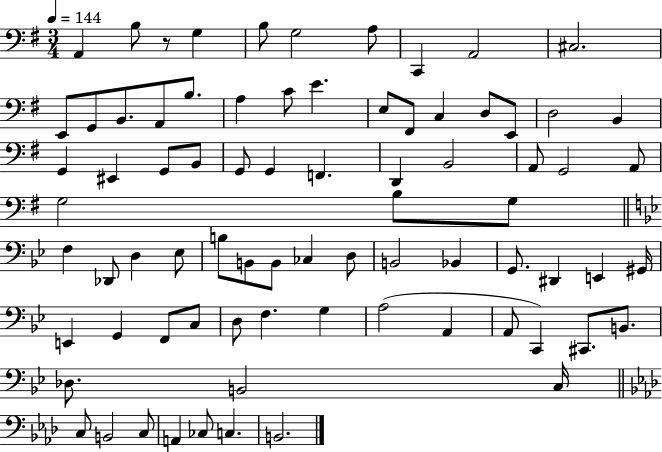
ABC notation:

X:1
T:
M:3/4
L:1/8
Q:1/4=144
K:G clef=bass
A,,2 B, z G,2 | B, G,4 A, | C,,2 A,,4 | ^C,6 |
E,, G,, B,,3/2 A,, B,3/2 | A,2 C E3 | E, F,, C,2 D, E,, | D,4 B,,2 |
G,,2 ^E,,2 G,, B,, | G,, G,,2 =F,,3 | D,,2 B,,4 | A,, G,,4 A,, |
G,4 B, G, ||
K:Bb clef=bass
F,2 _D,, =D,2 E, | =B, =B,, =B,, _C,2 D, | =B,,4 _B,,2 | G,,3/2 ^D,,2 =E,,2 ^G,,/2 |
=E,,2 G,,2 F,, C, | D, F,3 G,2 | (A,4 A,,2 | A,, C,,2) ^C,,3/2 =B,,3/2 |
_D,3/2 =B,,4 C,/2 ||
K:Fm clef=bass
C, =B,,4 C, | =A,,2 _C, =C,3 | =B,,6 |]